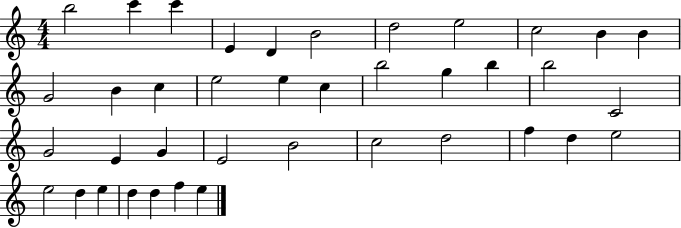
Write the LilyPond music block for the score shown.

{
  \clef treble
  \numericTimeSignature
  \time 4/4
  \key c \major
  b''2 c'''4 c'''4 | e'4 d'4 b'2 | d''2 e''2 | c''2 b'4 b'4 | \break g'2 b'4 c''4 | e''2 e''4 c''4 | b''2 g''4 b''4 | b''2 c'2 | \break g'2 e'4 g'4 | e'2 b'2 | c''2 d''2 | f''4 d''4 e''2 | \break e''2 d''4 e''4 | d''4 d''4 f''4 e''4 | \bar "|."
}